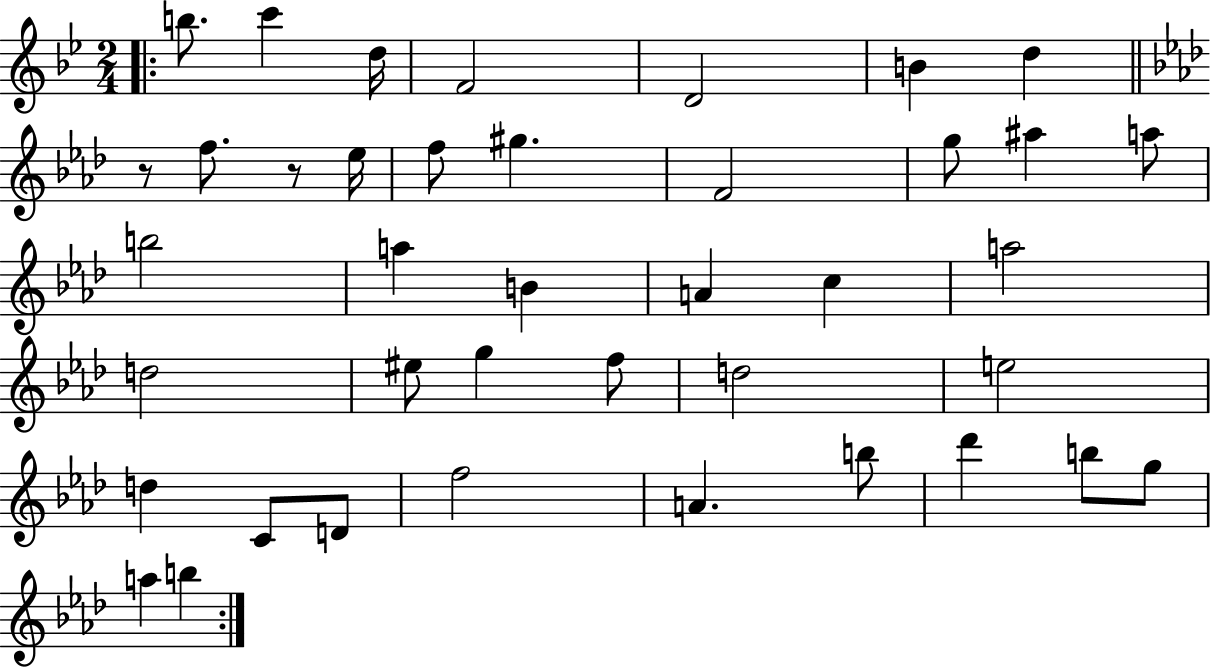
X:1
T:
M:2/4
L:1/8
K:Bb
|: =b3/2 c'2 d/2 | F4 | D4 | =B2 d2 ||
K:Ab
z f3/2 z e/2 | f ^g3 | F4 | g ^a2 =a |
=b4 | =a2 =B2 | =A2 c2 | =a4 |
=d4 | ^e g2 f | =d4 | =e4 |
=d2 C =D | f4 | =A3 =b | d'2 =b g |
=a2 =b2 :|